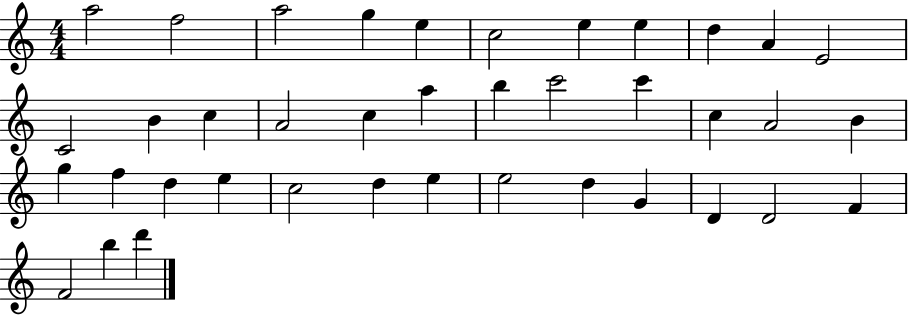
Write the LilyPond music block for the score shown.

{
  \clef treble
  \numericTimeSignature
  \time 4/4
  \key c \major
  a''2 f''2 | a''2 g''4 e''4 | c''2 e''4 e''4 | d''4 a'4 e'2 | \break c'2 b'4 c''4 | a'2 c''4 a''4 | b''4 c'''2 c'''4 | c''4 a'2 b'4 | \break g''4 f''4 d''4 e''4 | c''2 d''4 e''4 | e''2 d''4 g'4 | d'4 d'2 f'4 | \break f'2 b''4 d'''4 | \bar "|."
}